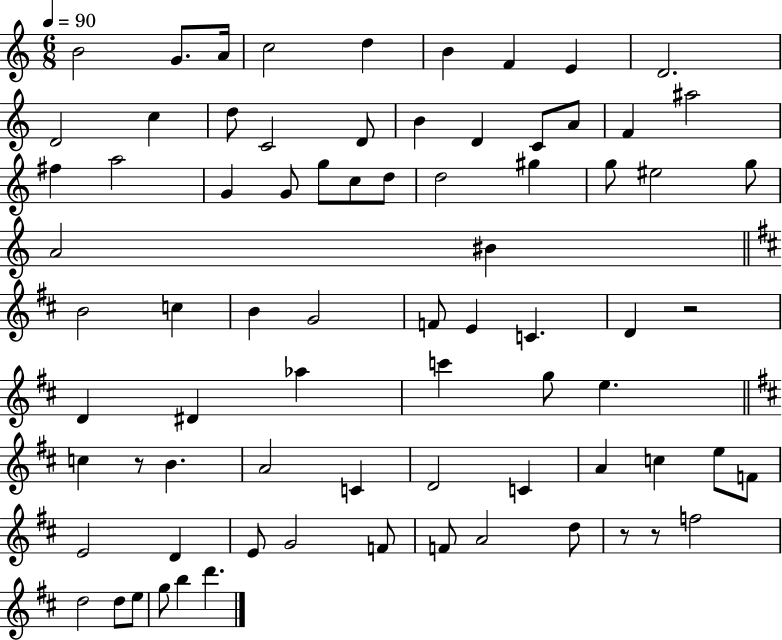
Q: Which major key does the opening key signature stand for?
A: C major